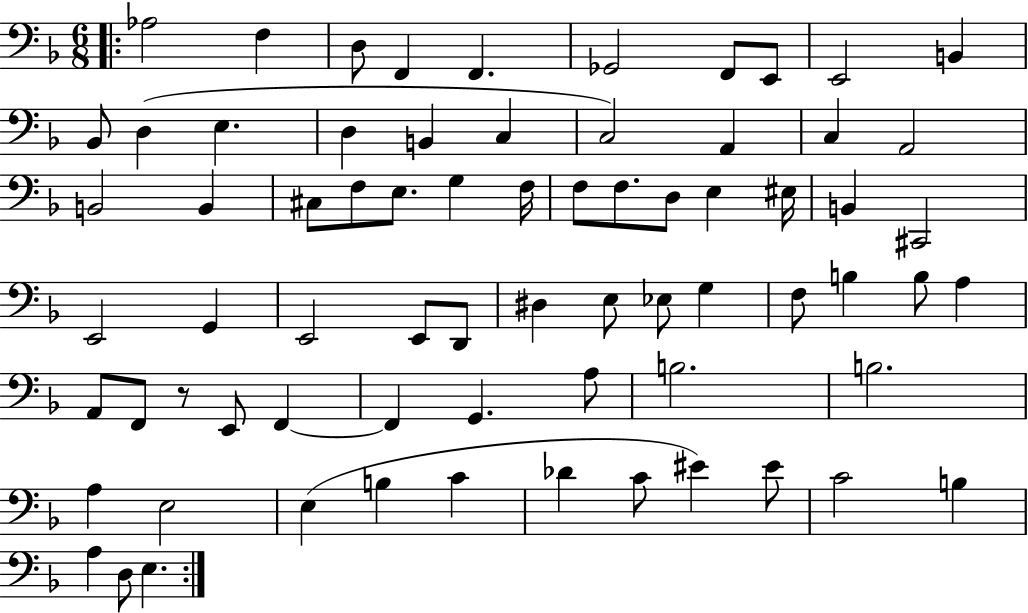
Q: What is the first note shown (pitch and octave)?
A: Ab3